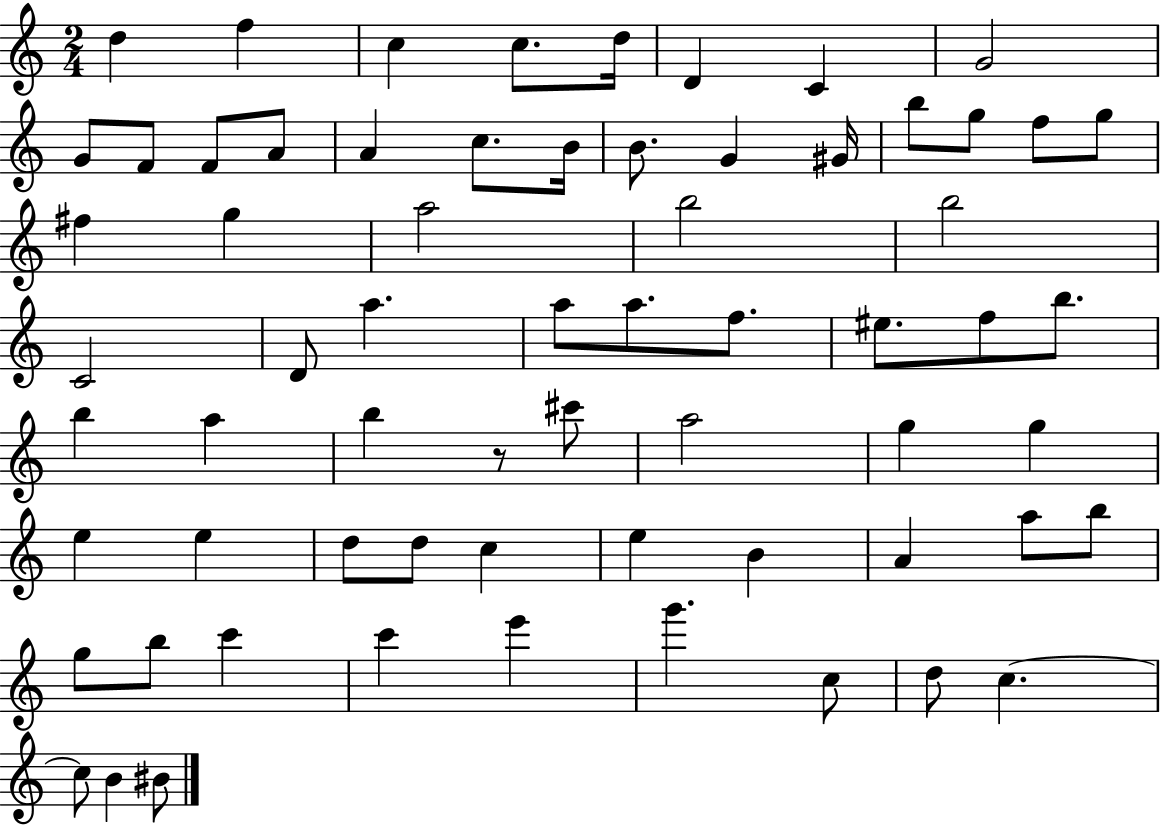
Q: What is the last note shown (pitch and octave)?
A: B#4